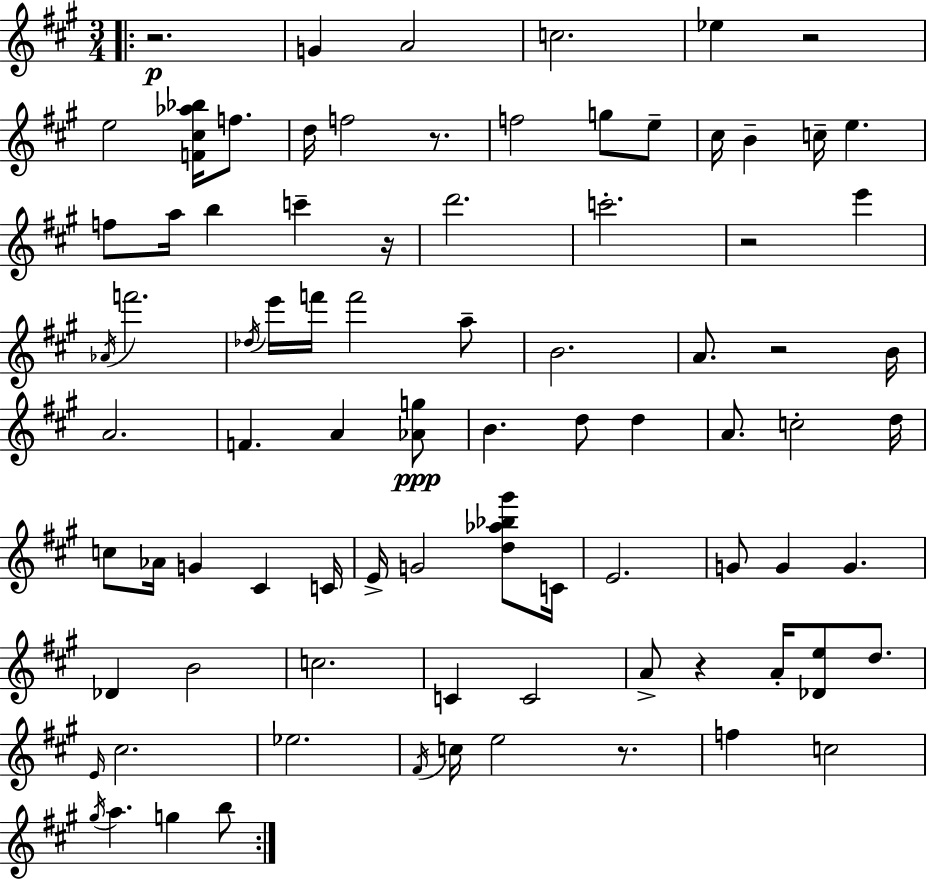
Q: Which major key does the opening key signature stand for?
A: A major